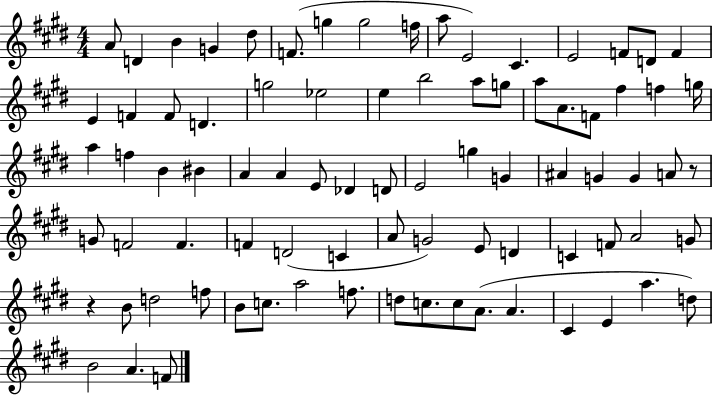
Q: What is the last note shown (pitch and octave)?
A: F4